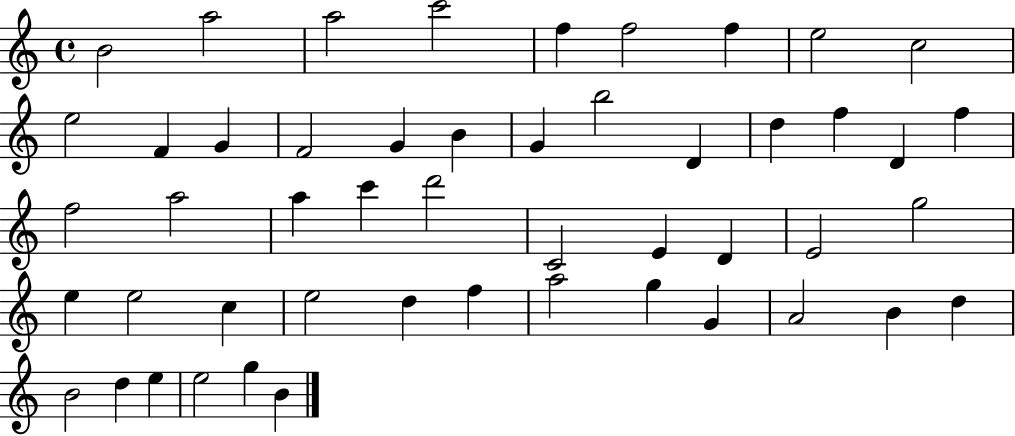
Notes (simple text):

B4/h A5/h A5/h C6/h F5/q F5/h F5/q E5/h C5/h E5/h F4/q G4/q F4/h G4/q B4/q G4/q B5/h D4/q D5/q F5/q D4/q F5/q F5/h A5/h A5/q C6/q D6/h C4/h E4/q D4/q E4/h G5/h E5/q E5/h C5/q E5/h D5/q F5/q A5/h G5/q G4/q A4/h B4/q D5/q B4/h D5/q E5/q E5/h G5/q B4/q